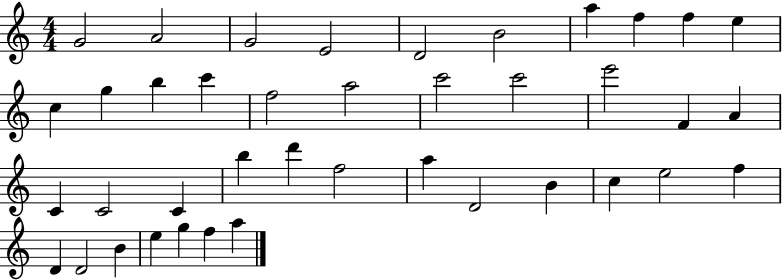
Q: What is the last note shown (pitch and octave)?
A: A5